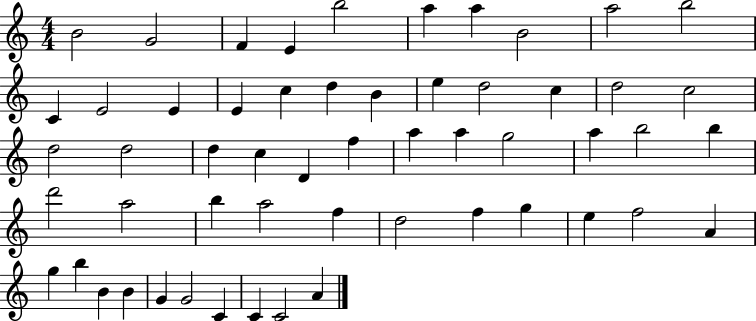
X:1
T:
M:4/4
L:1/8
K:C
B4 G4 | F2 E2 b4 | a2 a2 B4 | a4 b4 |
C2 E4 E2 | E2 c2 d2 B2 | e2 d4 c2 | d4 c4 |
d4 d4 | d2 c2 D2 f2 | a2 a2 g4 | a2 b4 b2 |
d'4 a4 | b2 a4 f2 | d4 f2 g2 | e2 f4 A2 |
g2 b2 B2 B2 | G2 G4 C2 | C2 C4 A2 |]